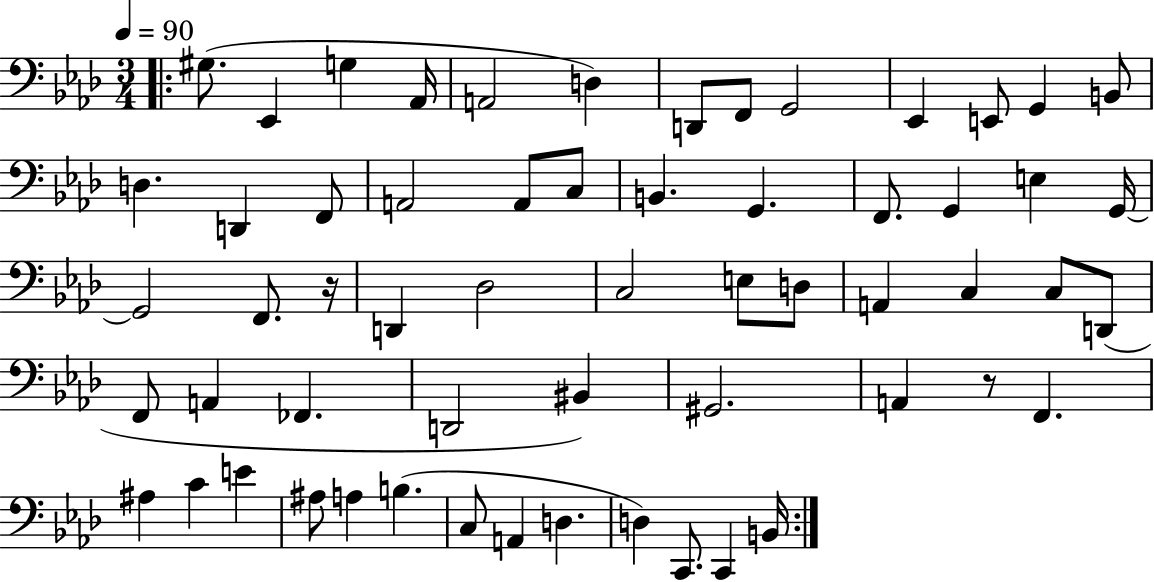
X:1
T:
M:3/4
L:1/8
Q:1/4=90
K:Ab clef=bass
|: (^G,3/2 E,,2 =G,2 A,,/2 | =A,,4 =D,2) | =D,, F,, G,,4 | E,,2 =E,, G,,2 =B,, |
=D,3 =D,,2 F,, | =A,,4 =A,, C, | =B,,3 G,,3 | F,,3/2 G,,2 =E,2 G,,/2- |
G,,4 F,,3/2 z/2 | =D,,2 _D,4 | C,4 =E, =D, | =A,,2 C,2 C, (=D,, |
F,, =A,,2 _F,,3 | =D,,4 ^B,,2) | ^G,,6 | =A,,2 z F,,3 |
^A,2 C2 =E2 | ^A, =A,2 (=B,3 | C, =A,,2 =D,3 | =D,2) C,,3/2 C,,2 =B,,/2 :|